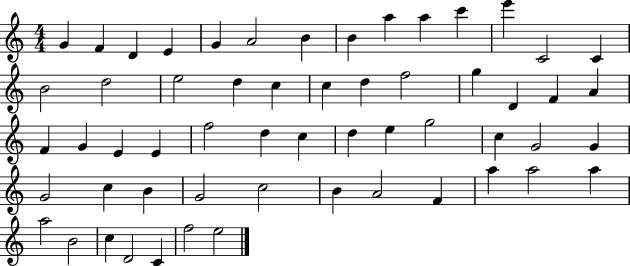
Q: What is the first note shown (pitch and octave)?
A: G4